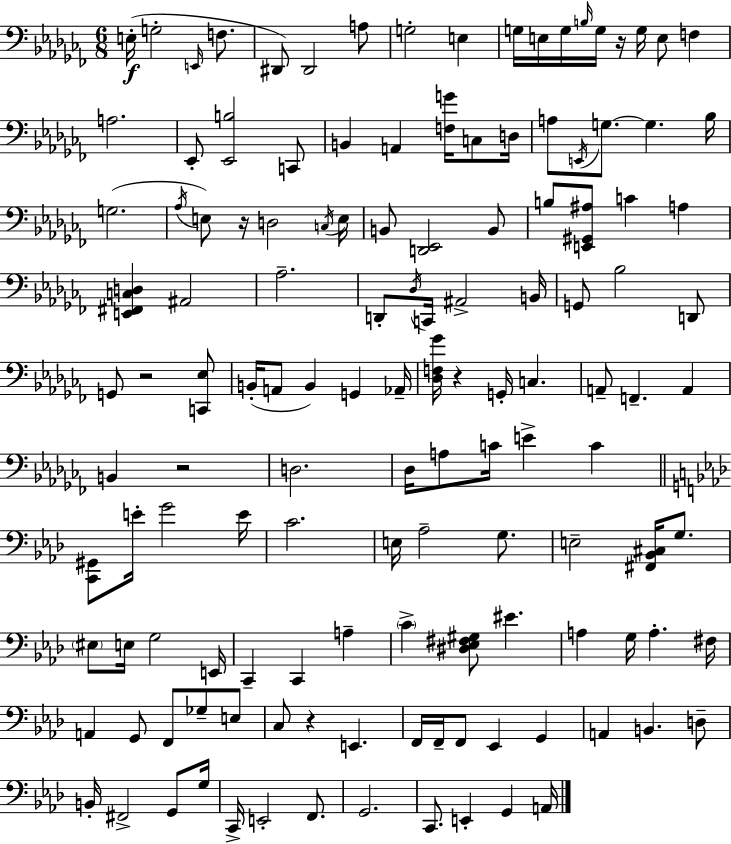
E3/s G3/h {E2/s} F3/e. D#2/e D#2/h A3/e G3/h E3/q G3/s E3/s G3/s {B3/s} G3/s R/s G3/s E3/e F3/q A3/h. Eb2/e [Eb2,B3]/h C2/e B2/q A2/q [F3,G4]/s C3/e D3/s A3/e {E2/s} G3/e. G3/q. Bb3/s G3/h. {Ab3/s} E3/e R/s D3/h {C3/s} E3/s B2/e [D2,Eb2]/h B2/e B3/e [E2,G#2,A#3]/e C4/q A3/q [E2,F#2,C3,D3]/q A#2/h Ab3/h. D2/e {Db3/s} C2/s A#2/h B2/s G2/e Bb3/h D2/e G2/e R/h [C2,Eb3]/e B2/s A2/e B2/q G2/q Ab2/s [Db3,F3,Gb4]/s R/q G2/s C3/q. A2/e F2/q. A2/q B2/q R/h D3/h. Db3/s A3/e C4/s E4/q C4/q [C2,G#2]/e E4/s G4/h E4/s C4/h. E3/s Ab3/h G3/e. E3/h [F#2,Bb2,C#3]/s G3/e. E#3/e E3/s G3/h E2/s C2/q C2/q A3/q C4/q [D#3,Eb3,F#3,G#3]/e E#4/q. A3/q G3/s A3/q. F#3/s A2/q G2/e F2/e Gb3/e E3/e C3/e R/q E2/q. F2/s F2/s F2/e Eb2/q G2/q A2/q B2/q. D3/e B2/s F#2/h G2/e G3/s C2/s E2/h F2/e. G2/h. C2/e. E2/q G2/q A2/s